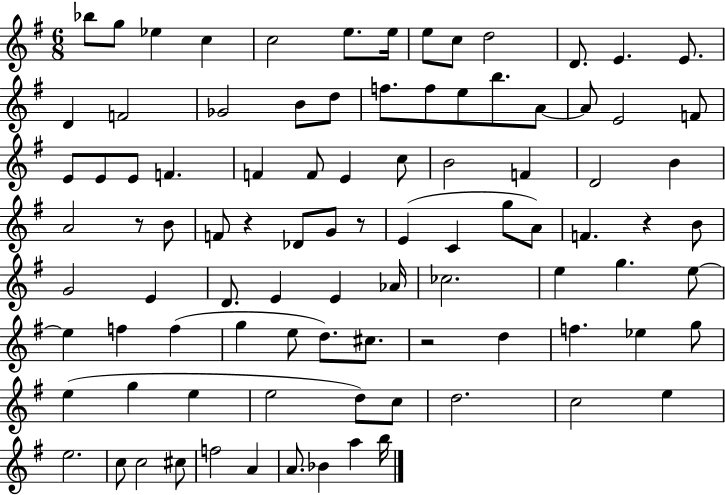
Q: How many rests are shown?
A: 5